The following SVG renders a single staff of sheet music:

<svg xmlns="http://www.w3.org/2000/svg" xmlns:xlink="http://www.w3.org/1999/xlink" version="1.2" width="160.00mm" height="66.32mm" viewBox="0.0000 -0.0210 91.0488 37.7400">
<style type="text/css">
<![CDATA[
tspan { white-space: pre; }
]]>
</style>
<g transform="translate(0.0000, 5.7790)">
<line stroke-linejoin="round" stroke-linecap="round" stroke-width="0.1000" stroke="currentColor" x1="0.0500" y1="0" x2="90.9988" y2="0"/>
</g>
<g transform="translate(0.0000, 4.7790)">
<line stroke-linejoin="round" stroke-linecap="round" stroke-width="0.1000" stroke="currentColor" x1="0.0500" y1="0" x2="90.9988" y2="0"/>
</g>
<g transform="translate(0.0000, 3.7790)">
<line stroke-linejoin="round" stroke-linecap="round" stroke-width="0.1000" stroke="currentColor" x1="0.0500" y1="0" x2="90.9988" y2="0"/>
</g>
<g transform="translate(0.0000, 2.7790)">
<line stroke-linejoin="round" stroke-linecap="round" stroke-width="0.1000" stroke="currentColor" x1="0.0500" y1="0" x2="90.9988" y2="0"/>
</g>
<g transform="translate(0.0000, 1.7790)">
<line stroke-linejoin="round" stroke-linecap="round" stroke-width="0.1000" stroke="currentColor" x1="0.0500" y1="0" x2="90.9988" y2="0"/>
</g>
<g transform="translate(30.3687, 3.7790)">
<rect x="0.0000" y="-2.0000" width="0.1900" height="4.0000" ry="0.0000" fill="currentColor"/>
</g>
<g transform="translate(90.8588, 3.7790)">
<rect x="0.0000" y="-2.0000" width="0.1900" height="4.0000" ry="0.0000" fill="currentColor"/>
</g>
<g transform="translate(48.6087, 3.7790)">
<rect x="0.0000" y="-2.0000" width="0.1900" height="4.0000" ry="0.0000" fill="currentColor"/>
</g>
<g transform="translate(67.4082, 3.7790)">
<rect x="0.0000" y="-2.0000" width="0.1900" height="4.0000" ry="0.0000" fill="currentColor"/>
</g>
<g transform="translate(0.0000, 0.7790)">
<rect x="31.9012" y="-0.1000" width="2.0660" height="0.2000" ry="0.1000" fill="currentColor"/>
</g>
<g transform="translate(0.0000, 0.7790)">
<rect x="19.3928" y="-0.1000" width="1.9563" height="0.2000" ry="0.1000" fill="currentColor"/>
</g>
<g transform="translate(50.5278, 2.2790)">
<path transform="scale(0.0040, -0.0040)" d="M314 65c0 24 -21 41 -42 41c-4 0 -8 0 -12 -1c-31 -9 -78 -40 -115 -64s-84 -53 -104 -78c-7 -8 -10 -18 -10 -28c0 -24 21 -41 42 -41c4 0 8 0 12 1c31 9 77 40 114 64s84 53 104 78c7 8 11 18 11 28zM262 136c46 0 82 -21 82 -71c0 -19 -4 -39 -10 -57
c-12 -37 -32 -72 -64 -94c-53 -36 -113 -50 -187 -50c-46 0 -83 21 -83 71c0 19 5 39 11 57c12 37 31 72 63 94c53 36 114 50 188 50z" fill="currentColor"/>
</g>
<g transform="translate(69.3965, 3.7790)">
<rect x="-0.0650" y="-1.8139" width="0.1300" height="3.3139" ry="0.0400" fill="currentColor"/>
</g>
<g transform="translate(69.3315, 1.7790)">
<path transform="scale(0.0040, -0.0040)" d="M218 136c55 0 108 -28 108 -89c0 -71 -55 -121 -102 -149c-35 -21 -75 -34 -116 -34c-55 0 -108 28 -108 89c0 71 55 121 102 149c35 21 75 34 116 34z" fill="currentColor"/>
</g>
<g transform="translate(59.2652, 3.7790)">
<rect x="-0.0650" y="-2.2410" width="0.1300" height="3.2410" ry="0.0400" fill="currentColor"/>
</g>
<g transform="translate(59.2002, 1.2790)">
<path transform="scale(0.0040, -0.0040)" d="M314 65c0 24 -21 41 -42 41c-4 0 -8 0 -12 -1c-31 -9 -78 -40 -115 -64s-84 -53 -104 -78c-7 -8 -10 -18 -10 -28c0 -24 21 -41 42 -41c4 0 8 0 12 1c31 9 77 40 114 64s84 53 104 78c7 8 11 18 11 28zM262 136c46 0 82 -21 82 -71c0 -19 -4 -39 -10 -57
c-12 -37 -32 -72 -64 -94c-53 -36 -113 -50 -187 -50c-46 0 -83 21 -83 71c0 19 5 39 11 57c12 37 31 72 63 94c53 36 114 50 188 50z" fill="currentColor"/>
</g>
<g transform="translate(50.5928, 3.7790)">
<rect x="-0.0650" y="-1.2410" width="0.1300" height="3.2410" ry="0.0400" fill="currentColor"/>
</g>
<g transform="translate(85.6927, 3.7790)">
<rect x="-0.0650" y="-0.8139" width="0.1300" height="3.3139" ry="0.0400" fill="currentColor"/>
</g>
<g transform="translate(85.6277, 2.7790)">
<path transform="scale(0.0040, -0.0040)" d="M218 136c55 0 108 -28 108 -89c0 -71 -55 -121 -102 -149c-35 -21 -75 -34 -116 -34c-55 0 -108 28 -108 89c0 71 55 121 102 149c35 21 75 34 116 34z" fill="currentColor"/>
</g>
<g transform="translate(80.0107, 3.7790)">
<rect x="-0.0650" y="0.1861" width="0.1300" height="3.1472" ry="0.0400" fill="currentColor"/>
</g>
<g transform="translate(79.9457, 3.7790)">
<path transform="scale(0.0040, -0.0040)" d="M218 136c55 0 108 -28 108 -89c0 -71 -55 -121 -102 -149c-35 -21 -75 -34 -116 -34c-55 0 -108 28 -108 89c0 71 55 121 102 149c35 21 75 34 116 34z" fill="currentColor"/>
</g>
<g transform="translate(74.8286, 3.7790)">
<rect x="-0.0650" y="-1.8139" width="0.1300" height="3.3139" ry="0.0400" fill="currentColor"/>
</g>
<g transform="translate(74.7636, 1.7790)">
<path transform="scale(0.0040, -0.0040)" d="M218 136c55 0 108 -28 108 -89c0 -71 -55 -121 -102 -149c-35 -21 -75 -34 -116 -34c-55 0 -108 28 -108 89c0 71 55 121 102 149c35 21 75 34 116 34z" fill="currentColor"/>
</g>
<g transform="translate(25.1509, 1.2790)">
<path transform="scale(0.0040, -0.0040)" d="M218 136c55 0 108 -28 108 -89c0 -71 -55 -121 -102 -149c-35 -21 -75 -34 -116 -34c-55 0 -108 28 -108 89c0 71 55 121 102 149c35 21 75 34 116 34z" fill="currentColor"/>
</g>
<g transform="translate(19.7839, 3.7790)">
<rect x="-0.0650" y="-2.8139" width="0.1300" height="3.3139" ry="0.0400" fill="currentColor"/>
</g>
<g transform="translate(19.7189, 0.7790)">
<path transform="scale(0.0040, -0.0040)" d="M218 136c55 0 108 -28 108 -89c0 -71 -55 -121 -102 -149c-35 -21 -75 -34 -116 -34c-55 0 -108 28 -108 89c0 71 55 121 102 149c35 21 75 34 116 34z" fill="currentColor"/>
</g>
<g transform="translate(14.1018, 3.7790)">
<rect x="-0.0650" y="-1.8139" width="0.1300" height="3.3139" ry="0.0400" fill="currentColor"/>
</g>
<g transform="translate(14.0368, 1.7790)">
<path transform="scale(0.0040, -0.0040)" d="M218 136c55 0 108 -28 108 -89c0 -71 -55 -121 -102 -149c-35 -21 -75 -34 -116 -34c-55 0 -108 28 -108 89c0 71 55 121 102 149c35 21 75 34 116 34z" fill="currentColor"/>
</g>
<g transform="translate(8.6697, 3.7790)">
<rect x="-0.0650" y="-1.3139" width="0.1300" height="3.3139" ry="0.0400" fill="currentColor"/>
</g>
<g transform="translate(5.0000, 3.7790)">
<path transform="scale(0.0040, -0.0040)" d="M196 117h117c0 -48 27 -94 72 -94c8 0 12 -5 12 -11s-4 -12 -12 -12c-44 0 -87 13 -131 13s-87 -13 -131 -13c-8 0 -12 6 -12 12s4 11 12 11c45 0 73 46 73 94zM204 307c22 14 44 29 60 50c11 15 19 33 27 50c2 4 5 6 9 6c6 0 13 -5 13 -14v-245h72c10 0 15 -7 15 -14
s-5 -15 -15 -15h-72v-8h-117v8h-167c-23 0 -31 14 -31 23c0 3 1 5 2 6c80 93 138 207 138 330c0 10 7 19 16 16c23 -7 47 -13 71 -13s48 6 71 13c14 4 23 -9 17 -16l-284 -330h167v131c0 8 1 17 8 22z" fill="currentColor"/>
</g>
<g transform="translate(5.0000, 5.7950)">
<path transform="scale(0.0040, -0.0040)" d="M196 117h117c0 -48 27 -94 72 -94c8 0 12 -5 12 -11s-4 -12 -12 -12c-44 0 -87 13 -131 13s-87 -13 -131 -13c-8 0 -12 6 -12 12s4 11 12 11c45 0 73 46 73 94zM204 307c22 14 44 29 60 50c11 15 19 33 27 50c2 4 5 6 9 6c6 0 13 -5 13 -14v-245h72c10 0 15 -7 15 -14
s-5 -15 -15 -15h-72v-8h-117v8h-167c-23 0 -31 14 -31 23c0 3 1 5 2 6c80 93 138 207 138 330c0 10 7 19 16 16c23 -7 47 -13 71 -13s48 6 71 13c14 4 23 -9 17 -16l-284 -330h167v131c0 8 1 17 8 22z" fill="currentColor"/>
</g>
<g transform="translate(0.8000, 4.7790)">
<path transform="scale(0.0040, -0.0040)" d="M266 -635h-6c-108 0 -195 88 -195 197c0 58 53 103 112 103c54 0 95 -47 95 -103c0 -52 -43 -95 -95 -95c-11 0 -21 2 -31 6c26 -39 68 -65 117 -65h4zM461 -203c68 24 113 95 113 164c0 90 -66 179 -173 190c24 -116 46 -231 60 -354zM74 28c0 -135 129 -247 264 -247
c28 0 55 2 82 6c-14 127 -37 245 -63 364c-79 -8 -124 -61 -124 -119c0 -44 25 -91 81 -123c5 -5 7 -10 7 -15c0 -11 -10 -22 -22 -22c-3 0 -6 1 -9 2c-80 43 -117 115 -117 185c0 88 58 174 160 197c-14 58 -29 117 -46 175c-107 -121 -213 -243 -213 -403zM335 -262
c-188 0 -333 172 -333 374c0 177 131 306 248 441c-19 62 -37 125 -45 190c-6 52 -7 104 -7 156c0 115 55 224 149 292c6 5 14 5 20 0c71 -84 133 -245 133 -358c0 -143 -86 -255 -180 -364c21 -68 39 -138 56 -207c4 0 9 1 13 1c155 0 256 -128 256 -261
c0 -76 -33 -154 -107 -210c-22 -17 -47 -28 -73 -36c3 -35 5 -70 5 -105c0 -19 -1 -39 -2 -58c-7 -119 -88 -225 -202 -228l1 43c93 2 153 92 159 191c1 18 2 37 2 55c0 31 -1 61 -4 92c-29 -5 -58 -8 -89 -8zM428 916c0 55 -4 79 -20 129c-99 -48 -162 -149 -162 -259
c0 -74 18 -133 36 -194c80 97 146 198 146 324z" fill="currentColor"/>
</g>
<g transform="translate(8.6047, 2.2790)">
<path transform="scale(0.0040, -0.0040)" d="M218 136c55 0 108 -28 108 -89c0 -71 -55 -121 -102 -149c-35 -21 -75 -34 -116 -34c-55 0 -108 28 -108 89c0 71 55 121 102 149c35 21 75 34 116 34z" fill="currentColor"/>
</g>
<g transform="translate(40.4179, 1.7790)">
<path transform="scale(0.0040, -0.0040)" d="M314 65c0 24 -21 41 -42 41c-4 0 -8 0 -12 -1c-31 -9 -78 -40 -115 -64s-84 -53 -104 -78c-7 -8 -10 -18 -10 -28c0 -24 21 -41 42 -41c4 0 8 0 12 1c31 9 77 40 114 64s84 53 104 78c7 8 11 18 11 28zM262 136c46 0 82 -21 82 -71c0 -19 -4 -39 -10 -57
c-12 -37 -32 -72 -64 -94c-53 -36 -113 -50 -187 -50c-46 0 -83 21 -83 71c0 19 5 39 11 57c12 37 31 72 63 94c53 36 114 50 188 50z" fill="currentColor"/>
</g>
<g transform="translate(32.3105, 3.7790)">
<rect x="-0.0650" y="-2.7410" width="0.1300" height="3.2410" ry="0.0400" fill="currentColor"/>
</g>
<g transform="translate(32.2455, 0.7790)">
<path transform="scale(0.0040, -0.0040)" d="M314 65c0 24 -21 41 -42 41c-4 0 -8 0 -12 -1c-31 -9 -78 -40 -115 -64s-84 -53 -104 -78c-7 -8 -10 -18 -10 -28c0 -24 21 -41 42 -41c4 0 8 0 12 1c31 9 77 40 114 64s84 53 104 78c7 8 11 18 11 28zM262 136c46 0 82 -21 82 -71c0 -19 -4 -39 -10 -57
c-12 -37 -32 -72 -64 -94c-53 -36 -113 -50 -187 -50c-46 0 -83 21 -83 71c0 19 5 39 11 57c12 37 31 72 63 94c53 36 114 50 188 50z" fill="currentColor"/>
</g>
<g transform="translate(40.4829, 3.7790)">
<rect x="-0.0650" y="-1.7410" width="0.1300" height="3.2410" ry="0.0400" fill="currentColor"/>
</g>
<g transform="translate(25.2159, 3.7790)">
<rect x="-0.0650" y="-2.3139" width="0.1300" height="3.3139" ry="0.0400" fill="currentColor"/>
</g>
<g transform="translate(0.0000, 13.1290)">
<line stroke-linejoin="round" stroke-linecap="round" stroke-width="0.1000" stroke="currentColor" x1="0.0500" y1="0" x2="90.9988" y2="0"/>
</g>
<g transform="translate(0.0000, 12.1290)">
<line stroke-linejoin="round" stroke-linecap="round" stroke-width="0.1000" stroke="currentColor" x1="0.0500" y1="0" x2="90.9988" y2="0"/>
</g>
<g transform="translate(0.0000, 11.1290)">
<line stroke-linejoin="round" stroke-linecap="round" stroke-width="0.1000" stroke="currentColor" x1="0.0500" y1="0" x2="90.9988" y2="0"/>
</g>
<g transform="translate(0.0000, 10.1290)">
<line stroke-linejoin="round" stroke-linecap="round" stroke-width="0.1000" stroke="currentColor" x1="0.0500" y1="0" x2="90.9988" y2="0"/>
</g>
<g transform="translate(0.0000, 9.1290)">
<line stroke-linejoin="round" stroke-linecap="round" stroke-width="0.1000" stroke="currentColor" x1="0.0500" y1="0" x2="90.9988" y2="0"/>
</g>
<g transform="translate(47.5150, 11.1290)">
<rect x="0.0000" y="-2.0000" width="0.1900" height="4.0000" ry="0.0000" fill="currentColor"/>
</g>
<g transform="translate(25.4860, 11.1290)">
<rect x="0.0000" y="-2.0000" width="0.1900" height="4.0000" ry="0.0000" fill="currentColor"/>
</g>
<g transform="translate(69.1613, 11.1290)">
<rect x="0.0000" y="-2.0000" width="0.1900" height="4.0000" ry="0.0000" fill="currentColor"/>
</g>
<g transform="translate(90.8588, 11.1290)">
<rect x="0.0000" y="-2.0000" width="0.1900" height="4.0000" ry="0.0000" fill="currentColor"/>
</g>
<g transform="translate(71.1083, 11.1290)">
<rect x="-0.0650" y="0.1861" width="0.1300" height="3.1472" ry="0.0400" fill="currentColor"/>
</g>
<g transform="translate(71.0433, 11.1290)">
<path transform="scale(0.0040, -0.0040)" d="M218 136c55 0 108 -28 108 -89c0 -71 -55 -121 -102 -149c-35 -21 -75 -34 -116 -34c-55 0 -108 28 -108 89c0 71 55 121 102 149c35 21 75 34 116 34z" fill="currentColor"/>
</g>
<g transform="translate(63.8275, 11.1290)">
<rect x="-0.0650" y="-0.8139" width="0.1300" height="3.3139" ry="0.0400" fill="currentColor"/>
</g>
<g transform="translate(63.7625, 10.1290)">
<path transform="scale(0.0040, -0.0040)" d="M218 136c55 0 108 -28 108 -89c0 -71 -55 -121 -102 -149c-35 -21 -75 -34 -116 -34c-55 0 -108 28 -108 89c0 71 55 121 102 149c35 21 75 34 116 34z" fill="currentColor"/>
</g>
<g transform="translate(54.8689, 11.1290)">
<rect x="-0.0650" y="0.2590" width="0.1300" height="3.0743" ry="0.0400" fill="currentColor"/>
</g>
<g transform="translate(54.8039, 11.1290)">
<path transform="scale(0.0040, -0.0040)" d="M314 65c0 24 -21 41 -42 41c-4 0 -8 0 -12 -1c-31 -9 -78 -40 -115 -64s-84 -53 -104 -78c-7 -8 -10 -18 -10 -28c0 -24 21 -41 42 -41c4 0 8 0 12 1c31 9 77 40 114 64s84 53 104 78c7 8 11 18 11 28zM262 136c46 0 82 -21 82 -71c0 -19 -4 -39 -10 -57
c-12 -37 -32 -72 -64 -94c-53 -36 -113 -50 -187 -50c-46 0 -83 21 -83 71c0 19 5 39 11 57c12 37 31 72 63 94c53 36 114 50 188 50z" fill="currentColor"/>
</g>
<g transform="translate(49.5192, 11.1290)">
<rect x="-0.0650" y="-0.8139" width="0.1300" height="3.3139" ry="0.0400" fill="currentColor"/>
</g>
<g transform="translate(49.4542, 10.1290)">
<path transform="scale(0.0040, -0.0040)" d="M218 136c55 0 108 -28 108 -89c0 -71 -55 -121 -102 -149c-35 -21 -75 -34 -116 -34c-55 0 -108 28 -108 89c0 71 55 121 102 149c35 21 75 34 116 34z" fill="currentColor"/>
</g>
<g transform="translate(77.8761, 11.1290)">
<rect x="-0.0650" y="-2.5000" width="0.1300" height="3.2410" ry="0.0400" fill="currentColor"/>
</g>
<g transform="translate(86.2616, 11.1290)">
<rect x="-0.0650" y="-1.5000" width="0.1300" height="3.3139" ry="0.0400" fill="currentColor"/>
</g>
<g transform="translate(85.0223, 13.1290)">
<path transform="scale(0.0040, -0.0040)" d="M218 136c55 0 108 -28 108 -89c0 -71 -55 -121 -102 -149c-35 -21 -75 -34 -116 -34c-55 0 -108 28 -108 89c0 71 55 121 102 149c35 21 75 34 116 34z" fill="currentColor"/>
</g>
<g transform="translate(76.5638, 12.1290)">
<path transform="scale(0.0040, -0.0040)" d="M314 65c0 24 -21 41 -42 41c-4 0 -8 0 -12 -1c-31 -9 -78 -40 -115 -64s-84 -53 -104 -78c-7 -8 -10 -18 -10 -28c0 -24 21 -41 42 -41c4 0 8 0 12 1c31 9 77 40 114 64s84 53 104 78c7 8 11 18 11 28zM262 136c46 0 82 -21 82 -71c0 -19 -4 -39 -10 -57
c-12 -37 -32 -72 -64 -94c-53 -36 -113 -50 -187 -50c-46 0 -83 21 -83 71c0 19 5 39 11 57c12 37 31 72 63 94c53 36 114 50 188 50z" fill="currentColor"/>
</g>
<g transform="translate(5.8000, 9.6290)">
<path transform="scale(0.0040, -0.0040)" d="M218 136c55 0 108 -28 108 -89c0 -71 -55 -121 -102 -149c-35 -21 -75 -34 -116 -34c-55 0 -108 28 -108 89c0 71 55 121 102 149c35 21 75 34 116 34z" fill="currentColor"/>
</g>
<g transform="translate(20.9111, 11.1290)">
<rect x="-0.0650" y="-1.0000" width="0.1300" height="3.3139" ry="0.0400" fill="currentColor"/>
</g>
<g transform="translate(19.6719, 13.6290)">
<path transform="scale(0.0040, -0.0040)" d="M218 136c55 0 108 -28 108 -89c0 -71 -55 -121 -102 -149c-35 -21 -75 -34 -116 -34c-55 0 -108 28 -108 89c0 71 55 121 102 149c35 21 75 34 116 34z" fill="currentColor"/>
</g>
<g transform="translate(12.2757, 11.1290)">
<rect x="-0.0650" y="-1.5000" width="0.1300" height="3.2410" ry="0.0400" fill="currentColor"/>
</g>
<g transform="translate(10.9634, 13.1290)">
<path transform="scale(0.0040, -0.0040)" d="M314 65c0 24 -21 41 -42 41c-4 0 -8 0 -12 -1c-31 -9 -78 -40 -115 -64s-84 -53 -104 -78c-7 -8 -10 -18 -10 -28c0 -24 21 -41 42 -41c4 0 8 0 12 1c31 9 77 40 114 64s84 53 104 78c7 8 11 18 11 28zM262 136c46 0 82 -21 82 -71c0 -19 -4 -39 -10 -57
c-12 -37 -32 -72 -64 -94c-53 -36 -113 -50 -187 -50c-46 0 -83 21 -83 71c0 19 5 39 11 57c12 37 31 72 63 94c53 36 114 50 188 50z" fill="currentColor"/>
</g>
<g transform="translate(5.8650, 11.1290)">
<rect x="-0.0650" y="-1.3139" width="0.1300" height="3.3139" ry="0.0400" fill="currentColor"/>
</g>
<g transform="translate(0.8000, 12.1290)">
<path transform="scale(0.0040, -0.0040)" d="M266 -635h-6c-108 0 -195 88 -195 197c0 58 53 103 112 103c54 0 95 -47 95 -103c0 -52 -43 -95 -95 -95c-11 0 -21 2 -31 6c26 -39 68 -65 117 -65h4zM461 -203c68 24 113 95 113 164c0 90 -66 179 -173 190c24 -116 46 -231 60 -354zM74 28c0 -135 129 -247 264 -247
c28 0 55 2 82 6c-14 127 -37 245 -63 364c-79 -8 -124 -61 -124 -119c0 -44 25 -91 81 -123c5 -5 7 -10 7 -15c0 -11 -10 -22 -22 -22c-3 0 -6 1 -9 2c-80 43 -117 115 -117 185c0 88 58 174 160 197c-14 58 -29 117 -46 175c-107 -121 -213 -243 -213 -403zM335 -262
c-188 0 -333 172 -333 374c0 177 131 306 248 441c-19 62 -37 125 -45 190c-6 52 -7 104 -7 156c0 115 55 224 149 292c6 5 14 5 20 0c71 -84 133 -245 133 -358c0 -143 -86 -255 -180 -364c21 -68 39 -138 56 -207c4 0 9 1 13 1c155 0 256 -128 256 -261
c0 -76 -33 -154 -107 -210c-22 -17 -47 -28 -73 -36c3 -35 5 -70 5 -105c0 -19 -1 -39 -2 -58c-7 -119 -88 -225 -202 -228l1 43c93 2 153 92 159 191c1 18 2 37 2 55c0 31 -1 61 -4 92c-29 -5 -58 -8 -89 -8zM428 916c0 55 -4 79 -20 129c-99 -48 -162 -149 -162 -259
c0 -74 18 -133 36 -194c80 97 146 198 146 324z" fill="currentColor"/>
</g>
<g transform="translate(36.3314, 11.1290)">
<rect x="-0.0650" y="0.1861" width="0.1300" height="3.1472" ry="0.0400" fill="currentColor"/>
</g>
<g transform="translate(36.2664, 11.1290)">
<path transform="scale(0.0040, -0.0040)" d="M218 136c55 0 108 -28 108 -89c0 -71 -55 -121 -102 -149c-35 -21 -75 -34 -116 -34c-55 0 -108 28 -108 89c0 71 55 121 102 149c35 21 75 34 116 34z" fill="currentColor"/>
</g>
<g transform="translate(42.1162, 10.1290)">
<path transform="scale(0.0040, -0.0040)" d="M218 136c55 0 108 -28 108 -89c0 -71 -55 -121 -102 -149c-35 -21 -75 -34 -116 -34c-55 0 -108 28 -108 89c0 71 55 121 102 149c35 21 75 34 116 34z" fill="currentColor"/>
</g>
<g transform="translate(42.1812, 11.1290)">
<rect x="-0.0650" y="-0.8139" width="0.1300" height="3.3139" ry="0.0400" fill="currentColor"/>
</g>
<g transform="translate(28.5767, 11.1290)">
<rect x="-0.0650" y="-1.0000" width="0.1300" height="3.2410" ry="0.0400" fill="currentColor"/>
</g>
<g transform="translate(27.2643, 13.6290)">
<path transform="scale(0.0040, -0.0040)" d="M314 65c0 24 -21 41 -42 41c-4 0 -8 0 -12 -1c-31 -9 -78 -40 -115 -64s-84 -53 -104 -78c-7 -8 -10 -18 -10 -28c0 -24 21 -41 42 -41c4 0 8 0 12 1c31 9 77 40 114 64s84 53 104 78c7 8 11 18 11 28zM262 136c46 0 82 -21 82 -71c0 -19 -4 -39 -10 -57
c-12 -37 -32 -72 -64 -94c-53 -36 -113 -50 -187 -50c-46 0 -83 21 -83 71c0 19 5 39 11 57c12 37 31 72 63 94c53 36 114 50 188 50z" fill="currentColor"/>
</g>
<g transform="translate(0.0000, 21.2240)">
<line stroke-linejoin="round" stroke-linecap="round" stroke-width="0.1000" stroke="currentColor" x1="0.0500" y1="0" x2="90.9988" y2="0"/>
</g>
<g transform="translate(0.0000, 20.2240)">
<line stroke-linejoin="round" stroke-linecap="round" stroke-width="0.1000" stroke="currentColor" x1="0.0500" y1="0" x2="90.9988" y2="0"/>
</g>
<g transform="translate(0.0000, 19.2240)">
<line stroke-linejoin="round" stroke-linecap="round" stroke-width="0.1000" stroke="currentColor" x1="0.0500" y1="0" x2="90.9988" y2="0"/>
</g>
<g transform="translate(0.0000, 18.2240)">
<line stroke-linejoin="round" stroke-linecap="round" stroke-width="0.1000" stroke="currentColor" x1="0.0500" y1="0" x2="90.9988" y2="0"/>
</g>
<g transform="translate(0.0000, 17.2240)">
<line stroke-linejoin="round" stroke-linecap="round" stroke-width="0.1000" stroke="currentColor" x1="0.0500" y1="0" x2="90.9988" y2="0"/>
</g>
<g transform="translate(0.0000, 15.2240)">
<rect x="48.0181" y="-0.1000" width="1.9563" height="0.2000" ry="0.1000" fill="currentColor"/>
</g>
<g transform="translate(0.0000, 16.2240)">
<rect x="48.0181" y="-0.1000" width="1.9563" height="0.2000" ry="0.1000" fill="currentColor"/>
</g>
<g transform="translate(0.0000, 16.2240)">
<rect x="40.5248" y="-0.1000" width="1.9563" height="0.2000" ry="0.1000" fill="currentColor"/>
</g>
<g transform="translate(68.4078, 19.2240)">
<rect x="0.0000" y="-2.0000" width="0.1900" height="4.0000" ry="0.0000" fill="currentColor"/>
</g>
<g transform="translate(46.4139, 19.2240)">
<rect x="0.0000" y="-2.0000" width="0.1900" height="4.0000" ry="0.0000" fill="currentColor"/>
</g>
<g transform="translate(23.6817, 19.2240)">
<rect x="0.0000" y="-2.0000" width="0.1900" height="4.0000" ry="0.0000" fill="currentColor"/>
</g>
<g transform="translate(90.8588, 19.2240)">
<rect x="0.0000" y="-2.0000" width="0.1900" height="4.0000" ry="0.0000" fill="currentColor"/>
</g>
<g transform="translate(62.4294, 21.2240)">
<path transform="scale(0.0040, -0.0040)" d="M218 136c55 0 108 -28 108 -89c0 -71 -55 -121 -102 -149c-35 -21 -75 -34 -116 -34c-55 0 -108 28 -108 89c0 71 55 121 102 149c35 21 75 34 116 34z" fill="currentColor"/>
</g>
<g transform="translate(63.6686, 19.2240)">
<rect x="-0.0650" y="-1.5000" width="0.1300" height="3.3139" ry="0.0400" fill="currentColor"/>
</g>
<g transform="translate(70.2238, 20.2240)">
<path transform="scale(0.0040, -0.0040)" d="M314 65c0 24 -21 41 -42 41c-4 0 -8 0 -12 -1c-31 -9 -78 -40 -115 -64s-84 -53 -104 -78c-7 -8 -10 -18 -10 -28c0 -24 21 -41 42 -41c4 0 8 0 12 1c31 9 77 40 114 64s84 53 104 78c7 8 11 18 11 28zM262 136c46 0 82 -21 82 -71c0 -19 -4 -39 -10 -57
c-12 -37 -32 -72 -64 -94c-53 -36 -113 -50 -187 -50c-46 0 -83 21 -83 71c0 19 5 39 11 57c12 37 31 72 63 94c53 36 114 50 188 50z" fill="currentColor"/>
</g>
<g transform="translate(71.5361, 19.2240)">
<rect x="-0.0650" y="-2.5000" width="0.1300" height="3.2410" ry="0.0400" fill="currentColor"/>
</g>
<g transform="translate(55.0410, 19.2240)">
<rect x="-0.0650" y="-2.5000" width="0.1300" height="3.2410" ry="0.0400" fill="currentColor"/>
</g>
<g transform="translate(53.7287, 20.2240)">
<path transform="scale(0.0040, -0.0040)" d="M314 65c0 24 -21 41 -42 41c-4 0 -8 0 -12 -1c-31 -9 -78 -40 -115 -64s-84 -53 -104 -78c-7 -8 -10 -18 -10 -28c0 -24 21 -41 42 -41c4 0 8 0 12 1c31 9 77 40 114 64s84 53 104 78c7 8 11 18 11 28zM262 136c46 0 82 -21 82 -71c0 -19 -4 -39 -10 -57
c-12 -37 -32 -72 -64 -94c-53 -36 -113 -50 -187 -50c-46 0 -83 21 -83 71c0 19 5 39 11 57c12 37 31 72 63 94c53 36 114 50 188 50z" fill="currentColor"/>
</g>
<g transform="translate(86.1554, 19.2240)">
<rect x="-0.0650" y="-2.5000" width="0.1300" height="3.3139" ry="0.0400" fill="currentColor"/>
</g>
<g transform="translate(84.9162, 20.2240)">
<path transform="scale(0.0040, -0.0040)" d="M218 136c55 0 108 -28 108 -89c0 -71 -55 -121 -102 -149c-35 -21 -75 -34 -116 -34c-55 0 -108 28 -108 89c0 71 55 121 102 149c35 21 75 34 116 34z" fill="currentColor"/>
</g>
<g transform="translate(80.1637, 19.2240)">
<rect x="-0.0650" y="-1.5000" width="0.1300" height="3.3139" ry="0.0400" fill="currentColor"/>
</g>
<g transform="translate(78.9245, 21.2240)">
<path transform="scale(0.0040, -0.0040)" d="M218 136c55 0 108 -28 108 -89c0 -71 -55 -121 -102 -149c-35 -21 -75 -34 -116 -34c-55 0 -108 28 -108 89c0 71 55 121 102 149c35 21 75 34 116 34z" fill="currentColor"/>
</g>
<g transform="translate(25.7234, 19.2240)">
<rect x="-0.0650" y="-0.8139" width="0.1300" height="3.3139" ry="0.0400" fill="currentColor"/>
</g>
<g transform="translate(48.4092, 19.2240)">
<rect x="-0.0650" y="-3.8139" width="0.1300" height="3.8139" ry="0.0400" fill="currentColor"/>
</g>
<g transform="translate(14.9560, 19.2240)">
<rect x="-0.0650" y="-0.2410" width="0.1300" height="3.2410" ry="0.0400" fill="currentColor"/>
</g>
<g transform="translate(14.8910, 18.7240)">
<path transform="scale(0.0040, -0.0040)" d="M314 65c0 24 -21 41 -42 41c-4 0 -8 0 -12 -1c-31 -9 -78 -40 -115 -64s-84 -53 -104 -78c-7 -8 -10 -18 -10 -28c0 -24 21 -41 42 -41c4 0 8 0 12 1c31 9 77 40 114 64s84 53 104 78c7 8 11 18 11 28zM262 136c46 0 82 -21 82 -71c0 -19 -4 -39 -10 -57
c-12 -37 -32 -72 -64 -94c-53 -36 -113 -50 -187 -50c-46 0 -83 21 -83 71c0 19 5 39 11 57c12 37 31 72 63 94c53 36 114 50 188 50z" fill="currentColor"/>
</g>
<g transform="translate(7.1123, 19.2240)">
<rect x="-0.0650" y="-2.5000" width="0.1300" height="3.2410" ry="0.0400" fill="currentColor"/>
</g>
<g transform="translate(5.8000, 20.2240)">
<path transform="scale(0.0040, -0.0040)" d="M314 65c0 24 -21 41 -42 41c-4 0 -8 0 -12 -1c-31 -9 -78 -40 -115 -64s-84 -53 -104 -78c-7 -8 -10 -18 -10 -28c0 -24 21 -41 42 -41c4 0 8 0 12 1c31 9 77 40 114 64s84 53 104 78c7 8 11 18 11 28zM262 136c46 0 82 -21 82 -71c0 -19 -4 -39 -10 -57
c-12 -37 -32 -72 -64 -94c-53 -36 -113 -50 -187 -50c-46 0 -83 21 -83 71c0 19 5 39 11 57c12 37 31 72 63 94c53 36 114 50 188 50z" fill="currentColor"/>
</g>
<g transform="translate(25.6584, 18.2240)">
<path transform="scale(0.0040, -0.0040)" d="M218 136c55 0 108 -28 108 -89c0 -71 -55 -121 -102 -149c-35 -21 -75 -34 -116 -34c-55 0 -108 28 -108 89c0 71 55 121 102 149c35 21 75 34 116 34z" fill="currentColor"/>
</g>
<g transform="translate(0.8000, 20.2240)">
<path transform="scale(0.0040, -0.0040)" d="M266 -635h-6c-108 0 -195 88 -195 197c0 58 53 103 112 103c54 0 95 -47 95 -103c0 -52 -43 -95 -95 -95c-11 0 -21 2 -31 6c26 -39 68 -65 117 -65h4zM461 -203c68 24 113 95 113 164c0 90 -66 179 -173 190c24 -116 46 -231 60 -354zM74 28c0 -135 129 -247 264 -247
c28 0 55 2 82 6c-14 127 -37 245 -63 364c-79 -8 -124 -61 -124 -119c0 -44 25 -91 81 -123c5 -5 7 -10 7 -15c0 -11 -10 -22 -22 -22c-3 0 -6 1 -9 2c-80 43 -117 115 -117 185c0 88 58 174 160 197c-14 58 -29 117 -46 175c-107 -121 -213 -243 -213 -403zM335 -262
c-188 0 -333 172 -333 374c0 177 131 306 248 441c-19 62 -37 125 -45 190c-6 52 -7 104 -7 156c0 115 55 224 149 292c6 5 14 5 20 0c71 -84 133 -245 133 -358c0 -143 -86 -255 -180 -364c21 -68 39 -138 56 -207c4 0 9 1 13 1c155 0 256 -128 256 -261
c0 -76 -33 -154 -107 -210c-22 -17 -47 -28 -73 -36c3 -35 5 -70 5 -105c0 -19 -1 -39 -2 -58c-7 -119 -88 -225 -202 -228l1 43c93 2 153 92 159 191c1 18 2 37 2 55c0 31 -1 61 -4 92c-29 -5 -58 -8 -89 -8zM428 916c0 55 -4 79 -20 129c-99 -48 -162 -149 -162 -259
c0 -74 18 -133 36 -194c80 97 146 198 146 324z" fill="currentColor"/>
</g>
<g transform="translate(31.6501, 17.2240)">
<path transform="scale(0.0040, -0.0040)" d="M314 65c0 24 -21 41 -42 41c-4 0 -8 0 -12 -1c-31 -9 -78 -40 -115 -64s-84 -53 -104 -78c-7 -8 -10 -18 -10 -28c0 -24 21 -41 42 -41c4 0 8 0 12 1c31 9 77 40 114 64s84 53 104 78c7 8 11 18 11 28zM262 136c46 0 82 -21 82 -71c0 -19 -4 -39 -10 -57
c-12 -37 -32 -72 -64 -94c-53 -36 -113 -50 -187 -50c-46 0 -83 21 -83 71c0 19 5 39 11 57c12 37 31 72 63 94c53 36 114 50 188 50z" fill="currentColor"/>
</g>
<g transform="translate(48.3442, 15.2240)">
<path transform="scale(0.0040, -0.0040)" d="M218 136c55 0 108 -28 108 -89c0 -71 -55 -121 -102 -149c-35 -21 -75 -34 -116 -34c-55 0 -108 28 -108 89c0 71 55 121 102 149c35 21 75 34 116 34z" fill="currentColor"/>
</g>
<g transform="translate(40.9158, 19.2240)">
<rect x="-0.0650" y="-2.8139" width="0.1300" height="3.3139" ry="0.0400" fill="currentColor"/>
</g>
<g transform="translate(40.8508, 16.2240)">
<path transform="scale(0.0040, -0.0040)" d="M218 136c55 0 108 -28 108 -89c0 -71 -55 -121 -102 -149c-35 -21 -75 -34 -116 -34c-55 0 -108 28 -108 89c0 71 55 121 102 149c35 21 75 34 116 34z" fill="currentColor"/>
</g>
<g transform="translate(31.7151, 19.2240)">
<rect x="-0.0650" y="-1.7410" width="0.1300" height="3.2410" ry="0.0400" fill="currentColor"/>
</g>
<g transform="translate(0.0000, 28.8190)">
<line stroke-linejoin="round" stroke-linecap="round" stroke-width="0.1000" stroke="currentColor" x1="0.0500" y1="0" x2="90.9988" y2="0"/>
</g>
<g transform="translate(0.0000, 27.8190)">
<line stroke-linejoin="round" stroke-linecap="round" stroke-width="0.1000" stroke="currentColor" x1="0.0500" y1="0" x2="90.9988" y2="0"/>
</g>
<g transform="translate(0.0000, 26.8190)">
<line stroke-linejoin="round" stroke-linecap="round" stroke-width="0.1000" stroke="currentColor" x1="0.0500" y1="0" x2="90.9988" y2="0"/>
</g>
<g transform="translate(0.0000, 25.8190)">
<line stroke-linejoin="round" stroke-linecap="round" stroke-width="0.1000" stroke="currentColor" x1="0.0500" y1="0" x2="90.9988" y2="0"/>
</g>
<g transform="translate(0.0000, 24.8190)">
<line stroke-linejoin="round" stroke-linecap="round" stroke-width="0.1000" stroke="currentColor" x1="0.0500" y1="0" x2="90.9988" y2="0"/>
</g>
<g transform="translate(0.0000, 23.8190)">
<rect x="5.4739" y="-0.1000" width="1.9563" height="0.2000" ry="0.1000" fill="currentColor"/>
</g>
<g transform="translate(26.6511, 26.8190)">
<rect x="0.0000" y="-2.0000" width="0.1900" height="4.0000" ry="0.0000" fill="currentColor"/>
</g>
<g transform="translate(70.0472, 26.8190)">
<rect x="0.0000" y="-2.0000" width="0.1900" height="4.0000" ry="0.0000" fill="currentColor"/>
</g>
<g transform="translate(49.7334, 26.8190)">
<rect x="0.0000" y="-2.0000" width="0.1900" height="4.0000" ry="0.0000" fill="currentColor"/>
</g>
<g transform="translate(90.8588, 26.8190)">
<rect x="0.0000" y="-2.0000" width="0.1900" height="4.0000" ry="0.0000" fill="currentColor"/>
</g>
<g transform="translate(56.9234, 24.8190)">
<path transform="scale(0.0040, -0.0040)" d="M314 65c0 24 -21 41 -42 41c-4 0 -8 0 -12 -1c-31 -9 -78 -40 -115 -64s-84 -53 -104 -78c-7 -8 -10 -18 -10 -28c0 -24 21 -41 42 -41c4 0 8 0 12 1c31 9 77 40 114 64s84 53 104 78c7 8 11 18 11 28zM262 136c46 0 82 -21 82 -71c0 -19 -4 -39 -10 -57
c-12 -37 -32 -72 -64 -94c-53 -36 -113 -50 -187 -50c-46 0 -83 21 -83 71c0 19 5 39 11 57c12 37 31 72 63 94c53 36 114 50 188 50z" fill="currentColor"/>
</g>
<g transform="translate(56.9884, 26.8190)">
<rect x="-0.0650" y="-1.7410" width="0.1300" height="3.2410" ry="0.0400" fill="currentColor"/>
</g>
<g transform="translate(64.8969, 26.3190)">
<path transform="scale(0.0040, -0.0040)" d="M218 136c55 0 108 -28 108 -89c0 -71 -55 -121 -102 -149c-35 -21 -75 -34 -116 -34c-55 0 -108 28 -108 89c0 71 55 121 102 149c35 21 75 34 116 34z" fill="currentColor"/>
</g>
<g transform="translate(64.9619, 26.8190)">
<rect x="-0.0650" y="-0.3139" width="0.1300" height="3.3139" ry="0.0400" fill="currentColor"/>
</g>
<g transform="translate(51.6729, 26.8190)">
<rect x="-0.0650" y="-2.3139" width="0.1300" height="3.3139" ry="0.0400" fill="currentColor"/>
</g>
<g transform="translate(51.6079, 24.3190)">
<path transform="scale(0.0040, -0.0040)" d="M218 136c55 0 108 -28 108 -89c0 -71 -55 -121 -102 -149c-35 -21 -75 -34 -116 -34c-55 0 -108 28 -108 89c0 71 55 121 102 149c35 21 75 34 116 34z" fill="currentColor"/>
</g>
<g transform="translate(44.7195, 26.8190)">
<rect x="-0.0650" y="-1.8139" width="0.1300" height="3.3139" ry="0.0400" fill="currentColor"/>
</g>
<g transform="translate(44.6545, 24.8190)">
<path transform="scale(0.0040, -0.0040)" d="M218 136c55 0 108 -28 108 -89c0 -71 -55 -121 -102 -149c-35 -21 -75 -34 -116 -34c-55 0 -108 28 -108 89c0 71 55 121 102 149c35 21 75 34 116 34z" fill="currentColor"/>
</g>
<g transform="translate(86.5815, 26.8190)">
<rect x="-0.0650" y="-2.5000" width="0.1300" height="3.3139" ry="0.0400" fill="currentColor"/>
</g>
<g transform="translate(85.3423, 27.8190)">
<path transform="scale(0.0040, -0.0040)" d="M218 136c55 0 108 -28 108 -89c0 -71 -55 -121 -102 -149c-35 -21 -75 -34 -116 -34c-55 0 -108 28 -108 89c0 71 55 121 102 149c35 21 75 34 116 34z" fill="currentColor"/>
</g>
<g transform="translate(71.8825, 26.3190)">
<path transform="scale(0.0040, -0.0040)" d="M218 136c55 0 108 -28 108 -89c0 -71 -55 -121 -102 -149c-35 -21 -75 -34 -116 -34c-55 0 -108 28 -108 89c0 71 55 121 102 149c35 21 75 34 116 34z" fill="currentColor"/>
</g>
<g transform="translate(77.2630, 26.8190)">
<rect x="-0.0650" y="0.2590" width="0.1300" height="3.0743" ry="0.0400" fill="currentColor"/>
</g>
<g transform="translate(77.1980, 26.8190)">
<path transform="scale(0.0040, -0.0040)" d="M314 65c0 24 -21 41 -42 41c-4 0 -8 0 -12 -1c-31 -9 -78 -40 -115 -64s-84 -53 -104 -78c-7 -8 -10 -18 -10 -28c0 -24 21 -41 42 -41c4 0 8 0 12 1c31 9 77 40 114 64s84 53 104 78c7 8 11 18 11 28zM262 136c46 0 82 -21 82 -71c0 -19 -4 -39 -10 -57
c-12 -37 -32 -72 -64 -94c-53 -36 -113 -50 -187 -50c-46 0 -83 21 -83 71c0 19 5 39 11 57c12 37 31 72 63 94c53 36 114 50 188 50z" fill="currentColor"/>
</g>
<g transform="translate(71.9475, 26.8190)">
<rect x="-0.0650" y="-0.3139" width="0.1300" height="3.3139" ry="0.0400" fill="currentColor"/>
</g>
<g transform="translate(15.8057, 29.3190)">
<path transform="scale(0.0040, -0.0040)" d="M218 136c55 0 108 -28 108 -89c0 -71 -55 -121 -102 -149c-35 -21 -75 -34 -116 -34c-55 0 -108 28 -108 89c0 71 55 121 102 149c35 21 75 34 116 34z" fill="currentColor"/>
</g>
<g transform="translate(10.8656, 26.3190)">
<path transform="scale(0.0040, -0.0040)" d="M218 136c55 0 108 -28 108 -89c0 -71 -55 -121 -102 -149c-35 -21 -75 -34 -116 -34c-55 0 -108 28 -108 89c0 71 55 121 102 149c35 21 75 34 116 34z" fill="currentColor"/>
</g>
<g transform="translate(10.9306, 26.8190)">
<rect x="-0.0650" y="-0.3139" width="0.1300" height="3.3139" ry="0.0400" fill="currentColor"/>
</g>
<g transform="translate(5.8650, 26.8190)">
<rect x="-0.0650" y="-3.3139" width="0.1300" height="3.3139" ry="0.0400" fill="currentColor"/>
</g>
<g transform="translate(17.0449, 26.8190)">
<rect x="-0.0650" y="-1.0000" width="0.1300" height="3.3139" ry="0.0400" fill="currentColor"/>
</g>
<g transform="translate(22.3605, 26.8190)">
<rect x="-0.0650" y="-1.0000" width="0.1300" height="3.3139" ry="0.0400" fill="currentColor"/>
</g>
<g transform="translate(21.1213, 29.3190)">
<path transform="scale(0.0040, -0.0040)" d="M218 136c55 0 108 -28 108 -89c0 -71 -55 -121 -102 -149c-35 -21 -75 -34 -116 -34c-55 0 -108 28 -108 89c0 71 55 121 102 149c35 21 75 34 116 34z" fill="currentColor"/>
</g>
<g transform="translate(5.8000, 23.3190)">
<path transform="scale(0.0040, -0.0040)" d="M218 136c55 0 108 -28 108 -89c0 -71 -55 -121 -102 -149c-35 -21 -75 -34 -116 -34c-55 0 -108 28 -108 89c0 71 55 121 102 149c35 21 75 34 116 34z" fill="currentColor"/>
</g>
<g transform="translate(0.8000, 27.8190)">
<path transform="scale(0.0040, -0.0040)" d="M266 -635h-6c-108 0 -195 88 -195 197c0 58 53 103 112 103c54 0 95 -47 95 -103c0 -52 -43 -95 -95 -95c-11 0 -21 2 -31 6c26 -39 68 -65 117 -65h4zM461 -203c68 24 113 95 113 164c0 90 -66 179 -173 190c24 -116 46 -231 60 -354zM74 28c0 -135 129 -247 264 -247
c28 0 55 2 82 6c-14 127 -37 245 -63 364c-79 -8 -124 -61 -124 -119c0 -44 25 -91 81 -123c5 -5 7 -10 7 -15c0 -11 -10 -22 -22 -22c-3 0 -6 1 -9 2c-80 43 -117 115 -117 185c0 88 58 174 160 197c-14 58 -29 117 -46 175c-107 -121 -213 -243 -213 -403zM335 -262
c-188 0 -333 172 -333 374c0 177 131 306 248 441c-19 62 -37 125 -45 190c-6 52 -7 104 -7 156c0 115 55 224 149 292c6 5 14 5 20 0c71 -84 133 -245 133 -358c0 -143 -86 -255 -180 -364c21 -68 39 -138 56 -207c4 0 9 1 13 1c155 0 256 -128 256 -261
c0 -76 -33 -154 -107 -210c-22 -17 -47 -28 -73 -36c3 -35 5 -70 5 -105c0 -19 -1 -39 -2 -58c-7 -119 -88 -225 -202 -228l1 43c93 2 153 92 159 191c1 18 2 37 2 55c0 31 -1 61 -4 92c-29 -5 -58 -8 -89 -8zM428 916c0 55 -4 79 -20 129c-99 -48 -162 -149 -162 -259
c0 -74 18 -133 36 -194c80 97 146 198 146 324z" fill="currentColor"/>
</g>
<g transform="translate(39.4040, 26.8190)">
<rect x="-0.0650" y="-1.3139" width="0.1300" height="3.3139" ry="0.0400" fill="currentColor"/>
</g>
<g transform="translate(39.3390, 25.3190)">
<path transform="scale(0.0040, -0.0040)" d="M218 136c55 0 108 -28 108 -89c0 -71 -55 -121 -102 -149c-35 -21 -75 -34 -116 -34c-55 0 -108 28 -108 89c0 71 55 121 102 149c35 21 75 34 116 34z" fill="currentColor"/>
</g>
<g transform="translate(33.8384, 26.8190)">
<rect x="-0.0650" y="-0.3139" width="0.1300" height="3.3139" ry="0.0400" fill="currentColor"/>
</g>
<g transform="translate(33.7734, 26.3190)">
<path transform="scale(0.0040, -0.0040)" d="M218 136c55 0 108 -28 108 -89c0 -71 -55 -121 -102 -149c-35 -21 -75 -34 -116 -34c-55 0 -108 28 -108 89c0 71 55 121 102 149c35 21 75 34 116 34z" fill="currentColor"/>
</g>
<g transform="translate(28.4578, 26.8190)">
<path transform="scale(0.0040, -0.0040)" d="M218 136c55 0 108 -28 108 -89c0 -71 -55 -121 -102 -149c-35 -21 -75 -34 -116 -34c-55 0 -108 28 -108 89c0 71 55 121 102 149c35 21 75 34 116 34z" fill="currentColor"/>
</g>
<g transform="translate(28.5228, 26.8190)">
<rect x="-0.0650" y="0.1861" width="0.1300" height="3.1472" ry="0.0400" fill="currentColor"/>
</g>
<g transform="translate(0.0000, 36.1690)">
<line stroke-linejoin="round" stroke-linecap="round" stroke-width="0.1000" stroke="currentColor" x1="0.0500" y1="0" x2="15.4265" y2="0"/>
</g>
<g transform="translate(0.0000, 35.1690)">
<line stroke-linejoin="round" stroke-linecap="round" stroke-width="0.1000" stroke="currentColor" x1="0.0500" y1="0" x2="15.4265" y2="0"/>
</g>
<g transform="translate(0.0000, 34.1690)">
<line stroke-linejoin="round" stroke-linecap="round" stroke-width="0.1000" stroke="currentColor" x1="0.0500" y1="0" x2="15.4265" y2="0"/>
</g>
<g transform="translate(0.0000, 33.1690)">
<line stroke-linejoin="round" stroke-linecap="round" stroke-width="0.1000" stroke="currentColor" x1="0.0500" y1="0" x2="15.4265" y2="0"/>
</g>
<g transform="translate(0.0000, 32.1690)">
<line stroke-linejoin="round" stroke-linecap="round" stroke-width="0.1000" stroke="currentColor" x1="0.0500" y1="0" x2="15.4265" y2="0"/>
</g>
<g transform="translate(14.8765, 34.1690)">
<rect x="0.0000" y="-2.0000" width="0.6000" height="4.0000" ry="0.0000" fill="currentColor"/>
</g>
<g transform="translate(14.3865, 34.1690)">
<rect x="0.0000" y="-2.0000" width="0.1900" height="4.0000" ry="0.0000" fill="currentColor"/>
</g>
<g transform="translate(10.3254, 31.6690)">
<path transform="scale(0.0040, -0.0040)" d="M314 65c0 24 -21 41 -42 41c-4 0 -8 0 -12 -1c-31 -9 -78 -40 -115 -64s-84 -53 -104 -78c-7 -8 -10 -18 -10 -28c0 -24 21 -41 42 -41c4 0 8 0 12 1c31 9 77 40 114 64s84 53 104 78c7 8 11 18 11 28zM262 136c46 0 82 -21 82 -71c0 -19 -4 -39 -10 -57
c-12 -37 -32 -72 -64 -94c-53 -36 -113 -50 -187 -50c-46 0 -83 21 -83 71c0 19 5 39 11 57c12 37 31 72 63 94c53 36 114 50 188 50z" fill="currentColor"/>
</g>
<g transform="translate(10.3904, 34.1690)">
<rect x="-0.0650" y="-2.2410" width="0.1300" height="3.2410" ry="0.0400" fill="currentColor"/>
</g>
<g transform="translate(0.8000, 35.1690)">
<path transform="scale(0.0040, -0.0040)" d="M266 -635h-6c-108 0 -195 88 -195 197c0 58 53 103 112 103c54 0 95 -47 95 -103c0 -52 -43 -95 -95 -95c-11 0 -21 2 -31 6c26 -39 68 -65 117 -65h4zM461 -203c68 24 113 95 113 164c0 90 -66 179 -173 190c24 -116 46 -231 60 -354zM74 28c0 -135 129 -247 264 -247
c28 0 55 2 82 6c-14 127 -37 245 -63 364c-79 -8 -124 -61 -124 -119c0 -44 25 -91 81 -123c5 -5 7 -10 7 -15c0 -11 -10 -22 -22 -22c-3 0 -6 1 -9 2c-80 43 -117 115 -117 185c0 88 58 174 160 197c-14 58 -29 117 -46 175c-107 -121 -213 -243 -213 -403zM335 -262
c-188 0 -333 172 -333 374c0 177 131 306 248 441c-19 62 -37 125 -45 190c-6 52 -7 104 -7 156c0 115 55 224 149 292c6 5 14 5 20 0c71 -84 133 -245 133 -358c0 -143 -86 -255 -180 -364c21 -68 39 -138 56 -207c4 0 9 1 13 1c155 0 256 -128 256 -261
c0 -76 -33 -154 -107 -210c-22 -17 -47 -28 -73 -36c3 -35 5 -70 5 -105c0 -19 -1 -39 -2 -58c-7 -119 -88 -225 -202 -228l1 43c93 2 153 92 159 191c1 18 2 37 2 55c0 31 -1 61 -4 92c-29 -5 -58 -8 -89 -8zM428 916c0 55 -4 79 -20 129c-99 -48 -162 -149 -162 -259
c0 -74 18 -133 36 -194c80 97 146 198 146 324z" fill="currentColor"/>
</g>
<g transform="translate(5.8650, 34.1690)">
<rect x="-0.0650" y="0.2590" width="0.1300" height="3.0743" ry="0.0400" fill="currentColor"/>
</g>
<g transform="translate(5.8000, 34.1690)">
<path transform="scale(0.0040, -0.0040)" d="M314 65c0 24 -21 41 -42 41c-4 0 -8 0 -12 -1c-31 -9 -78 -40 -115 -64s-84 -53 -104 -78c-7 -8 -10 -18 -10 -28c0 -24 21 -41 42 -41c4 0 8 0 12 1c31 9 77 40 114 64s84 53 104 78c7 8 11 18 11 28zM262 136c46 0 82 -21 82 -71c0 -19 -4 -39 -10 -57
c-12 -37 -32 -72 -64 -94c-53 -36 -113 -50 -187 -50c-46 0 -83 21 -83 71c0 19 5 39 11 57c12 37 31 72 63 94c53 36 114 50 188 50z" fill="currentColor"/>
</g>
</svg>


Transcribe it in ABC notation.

X:1
T:
M:4/4
L:1/8
K:C
e2 f2 a2 g2 | a4 f4 | e4 g4 | f2 f2 B2 d2 |
e2 E4 D2 | D4 B2 d2 | d2 B4 d2 | B2 G4 E2 |
G4 c4 | d2 f4 a2 | c'2 G4 E2 | G4 E2 G2 |
b2 c2 D2 D2 | B2 c2 e2 f2 | g2 f4 c2 | c2 B4 G2 |
B4 g4 |]